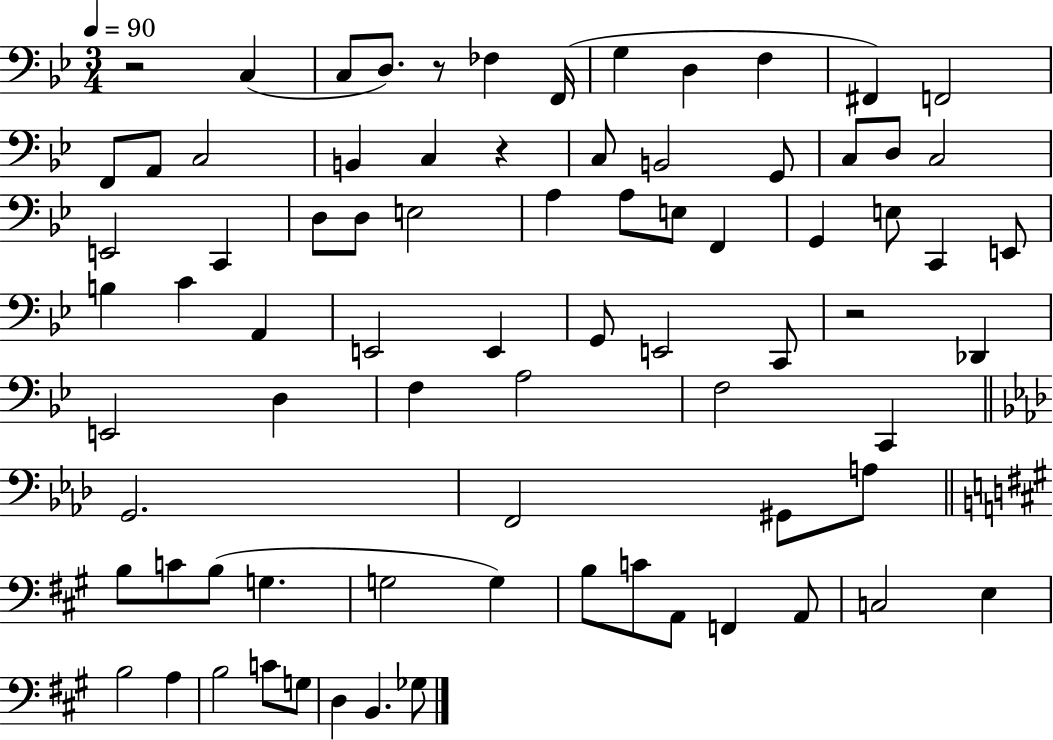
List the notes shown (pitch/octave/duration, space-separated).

R/h C3/q C3/e D3/e. R/e Fb3/q F2/s G3/q D3/q F3/q F#2/q F2/h F2/e A2/e C3/h B2/q C3/q R/q C3/e B2/h G2/e C3/e D3/e C3/h E2/h C2/q D3/e D3/e E3/h A3/q A3/e E3/e F2/q G2/q E3/e C2/q E2/e B3/q C4/q A2/q E2/h E2/q G2/e E2/h C2/e R/h Db2/q E2/h D3/q F3/q A3/h F3/h C2/q G2/h. F2/h G#2/e A3/e B3/e C4/e B3/e G3/q. G3/h G3/q B3/e C4/e A2/e F2/q A2/e C3/h E3/q B3/h A3/q B3/h C4/e G3/e D3/q B2/q. Gb3/e